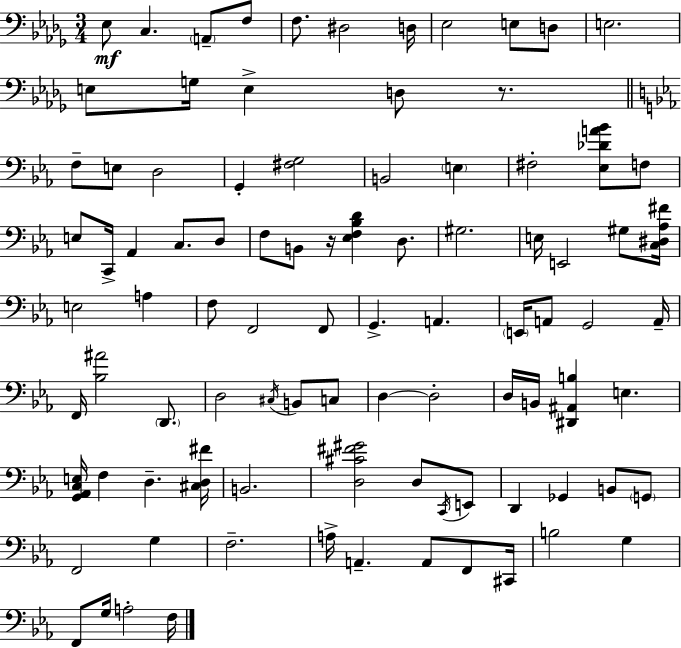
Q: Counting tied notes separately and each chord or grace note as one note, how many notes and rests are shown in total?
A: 92